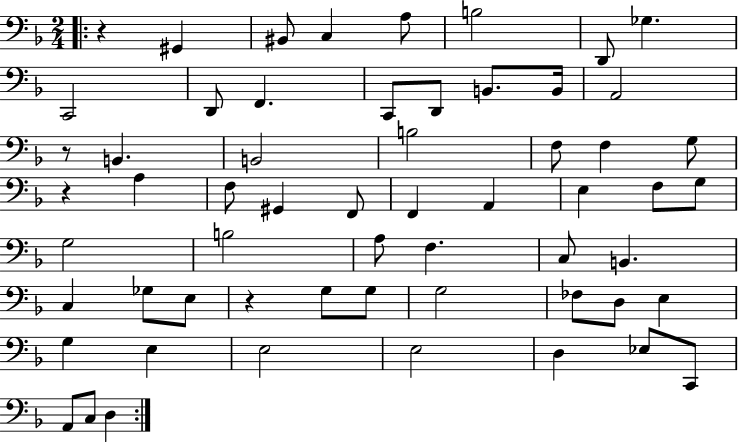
X:1
T:
M:2/4
L:1/8
K:F clef=bass
|: z2 ^G,,2 | ^B,, C,2 A, | =B,4 | D,, _G,3 |
C,,4 | D,, F,,3 | C,, D,, =B,,3/2 =B,,/2 | A,,4 |
z =B,,3 | =B,,4 | =B,4 | F, F,2 G, |
z2 A,2 | F, ^G,,2 F,, | F,,2 A,,2 | E,2 F, G, |
G,4 | =B,4 | A, F,3 | C, =B,,3 |
C,2 _G, E, | z2 G, G, | G,4 | _F, D, E,2 |
G,2 E,2 | E,4 | E,4 | D,2 _E, C,, |
A,, C, D,2 :|